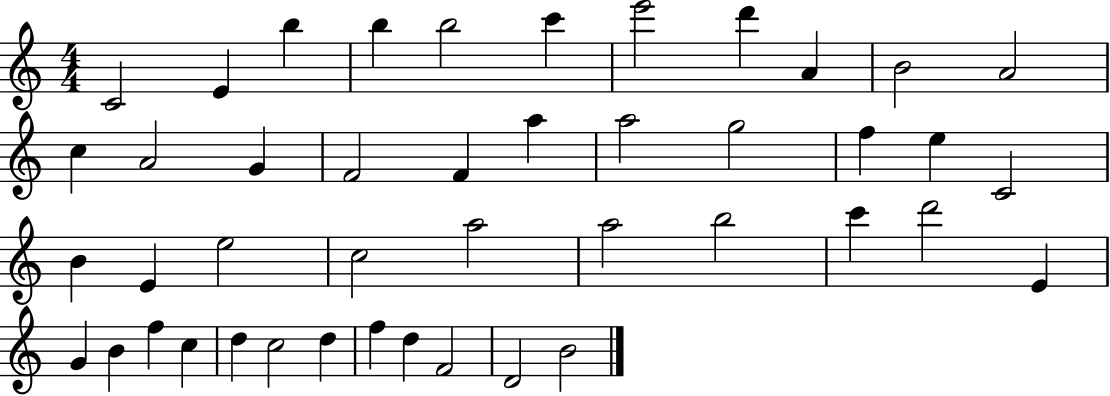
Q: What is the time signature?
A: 4/4